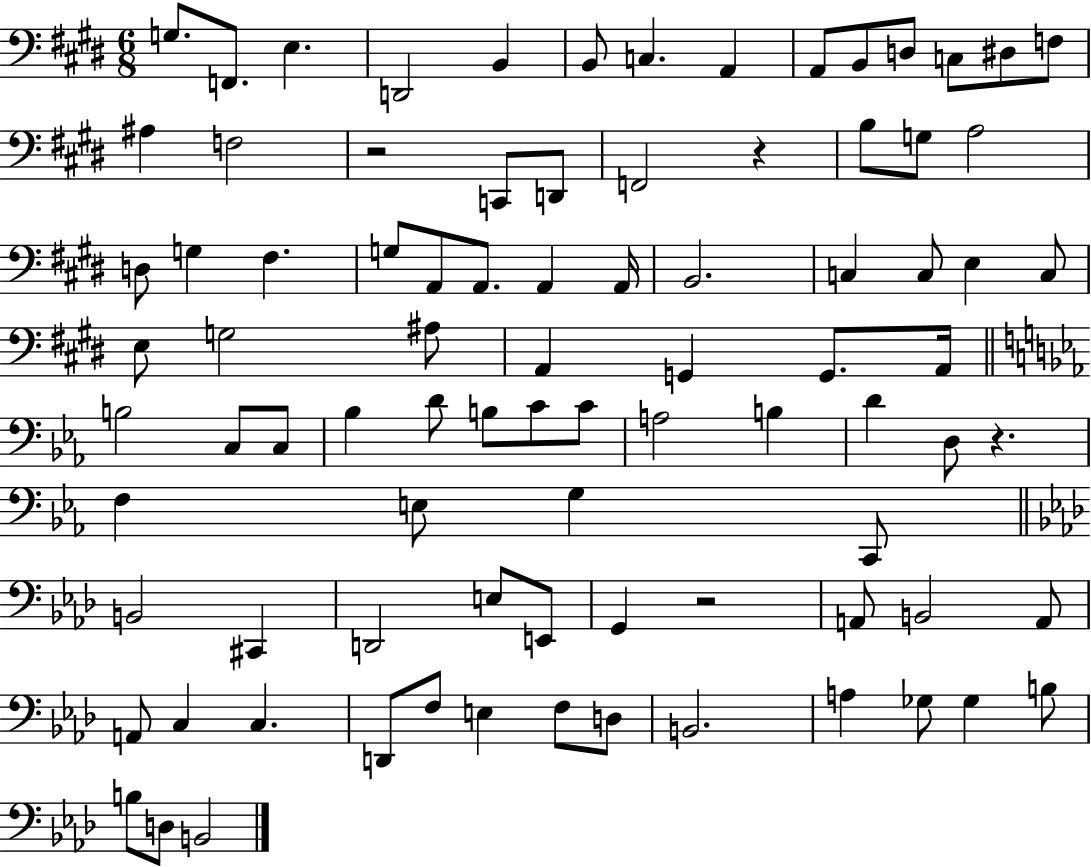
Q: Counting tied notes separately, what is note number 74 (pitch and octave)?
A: F3